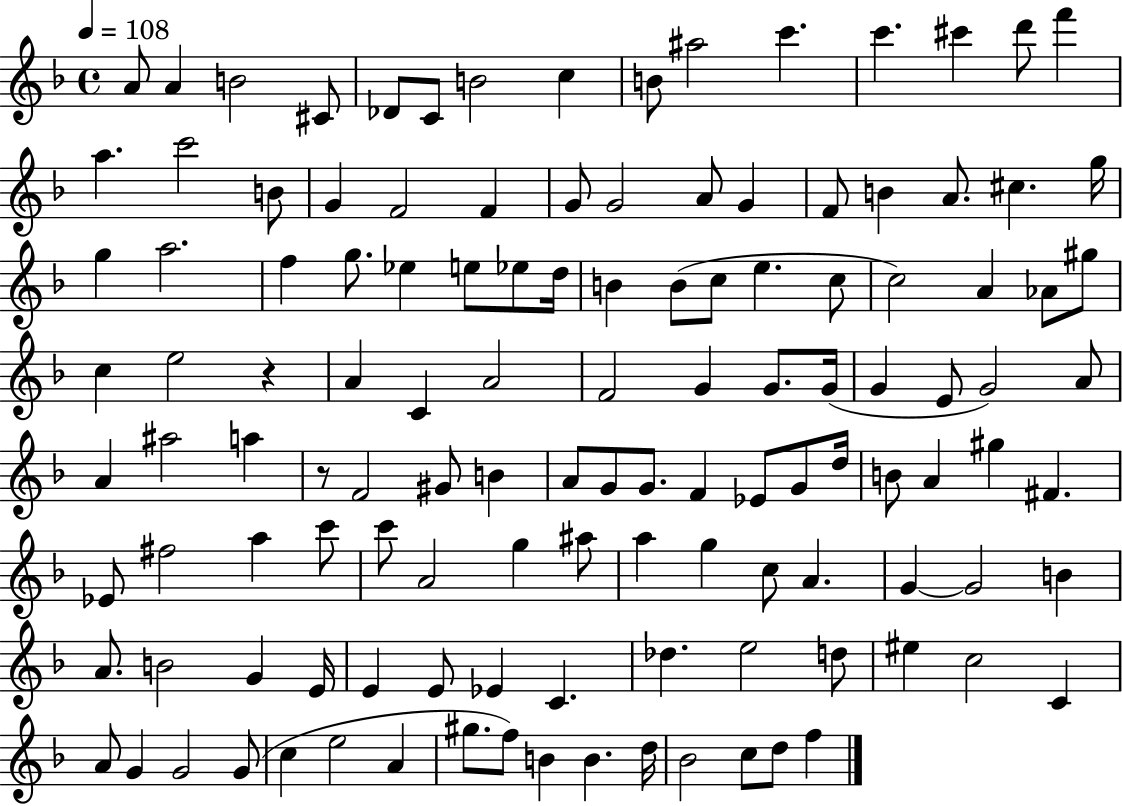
A4/e A4/q B4/h C#4/e Db4/e C4/e B4/h C5/q B4/e A#5/h C6/q. C6/q. C#6/q D6/e F6/q A5/q. C6/h B4/e G4/q F4/h F4/q G4/e G4/h A4/e G4/q F4/e B4/q A4/e. C#5/q. G5/s G5/q A5/h. F5/q G5/e. Eb5/q E5/e Eb5/e D5/s B4/q B4/e C5/e E5/q. C5/e C5/h A4/q Ab4/e G#5/e C5/q E5/h R/q A4/q C4/q A4/h F4/h G4/q G4/e. G4/s G4/q E4/e G4/h A4/e A4/q A#5/h A5/q R/e F4/h G#4/e B4/q A4/e G4/e G4/e. F4/q Eb4/e G4/e D5/s B4/e A4/q G#5/q F#4/q. Eb4/e F#5/h A5/q C6/e C6/e A4/h G5/q A#5/e A5/q G5/q C5/e A4/q. G4/q G4/h B4/q A4/e. B4/h G4/q E4/s E4/q E4/e Eb4/q C4/q. Db5/q. E5/h D5/e E#5/q C5/h C4/q A4/e G4/q G4/h G4/e C5/q E5/h A4/q G#5/e. F5/e B4/q B4/q. D5/s Bb4/h C5/e D5/e F5/q